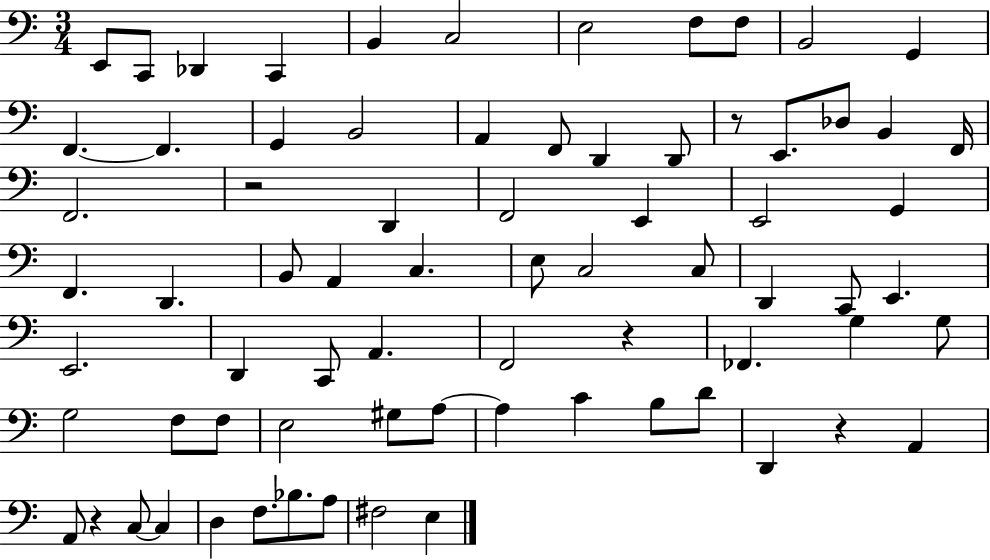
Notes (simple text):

E2/e C2/e Db2/q C2/q B2/q C3/h E3/h F3/e F3/e B2/h G2/q F2/q. F2/q. G2/q B2/h A2/q F2/e D2/q D2/e R/e E2/e. Db3/e B2/q F2/s F2/h. R/h D2/q F2/h E2/q E2/h G2/q F2/q. D2/q. B2/e A2/q C3/q. E3/e C3/h C3/e D2/q C2/e E2/q. E2/h. D2/q C2/e A2/q. F2/h R/q Fb2/q. G3/q G3/e G3/h F3/e F3/e E3/h G#3/e A3/e A3/q C4/q B3/e D4/e D2/q R/q A2/q A2/e R/q C3/e C3/q D3/q F3/e. Bb3/e. A3/e F#3/h E3/q